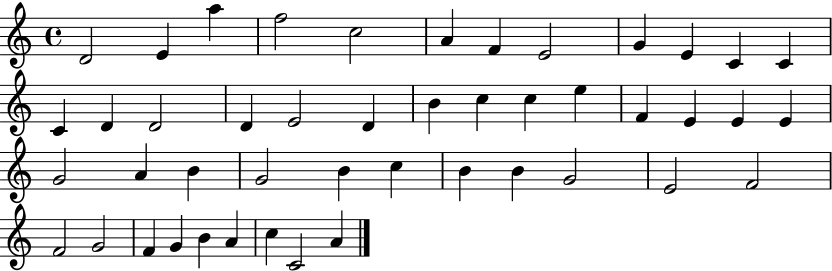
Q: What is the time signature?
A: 4/4